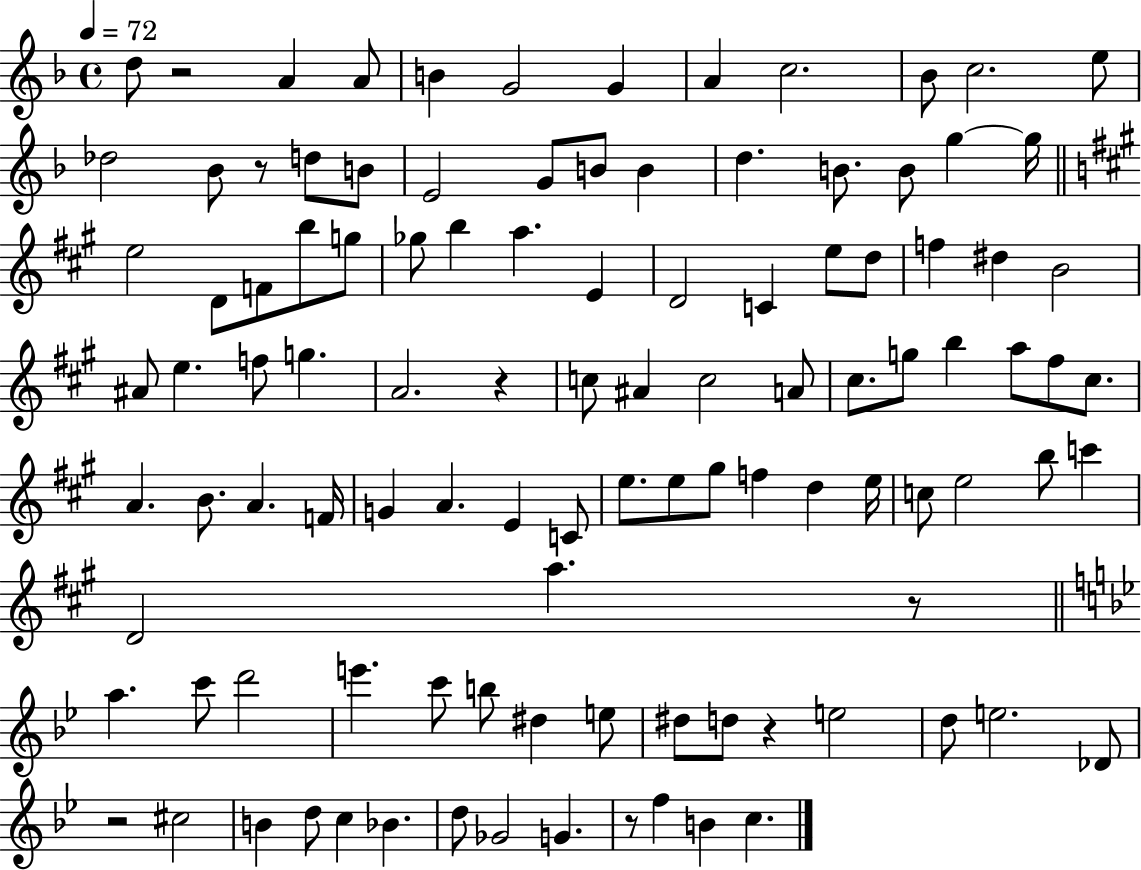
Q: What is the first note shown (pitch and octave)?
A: D5